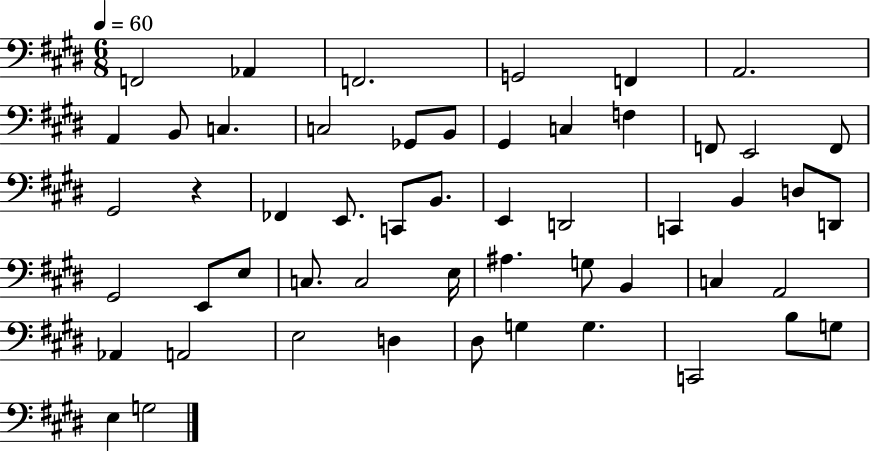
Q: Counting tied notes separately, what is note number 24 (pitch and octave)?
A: E2